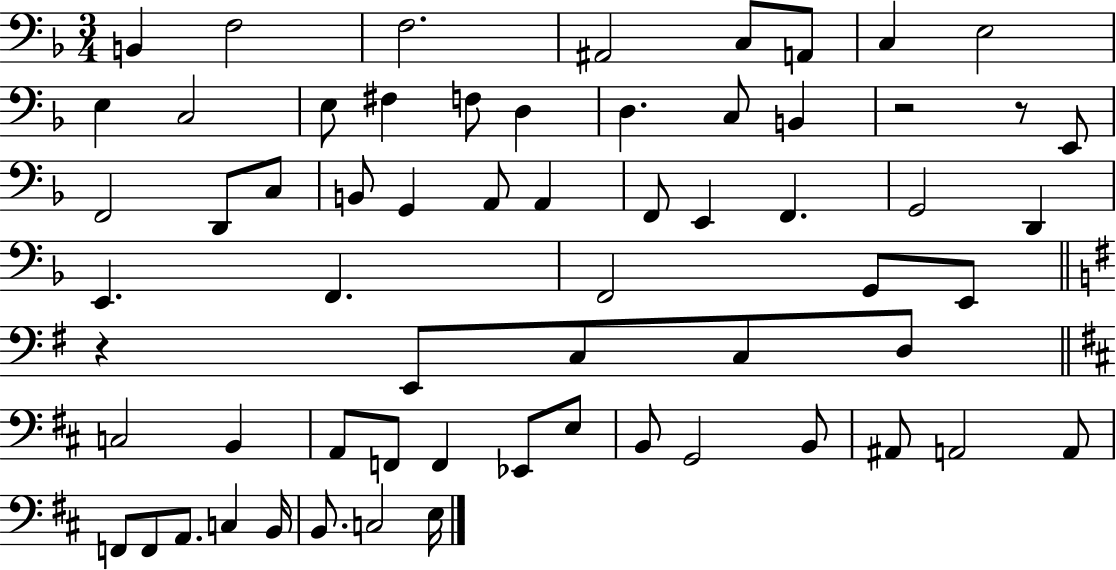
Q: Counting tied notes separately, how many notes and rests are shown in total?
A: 63